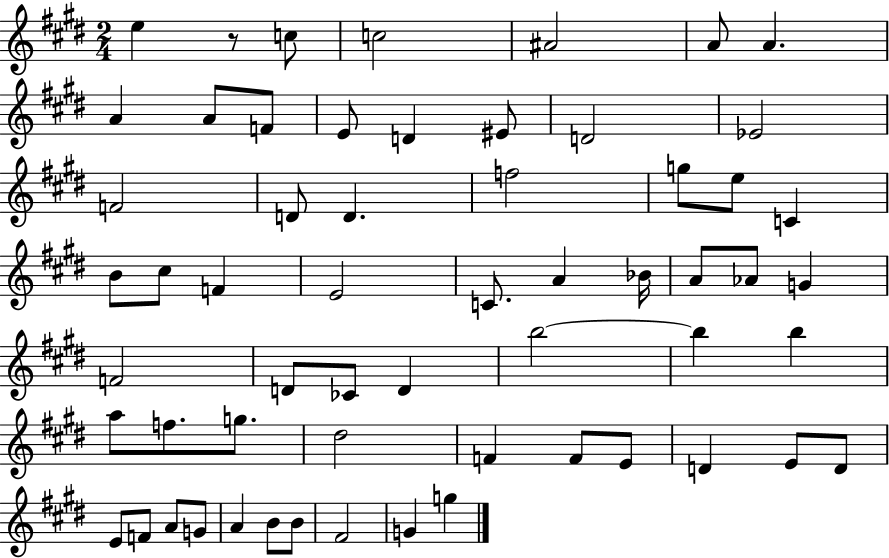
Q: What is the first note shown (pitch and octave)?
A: E5